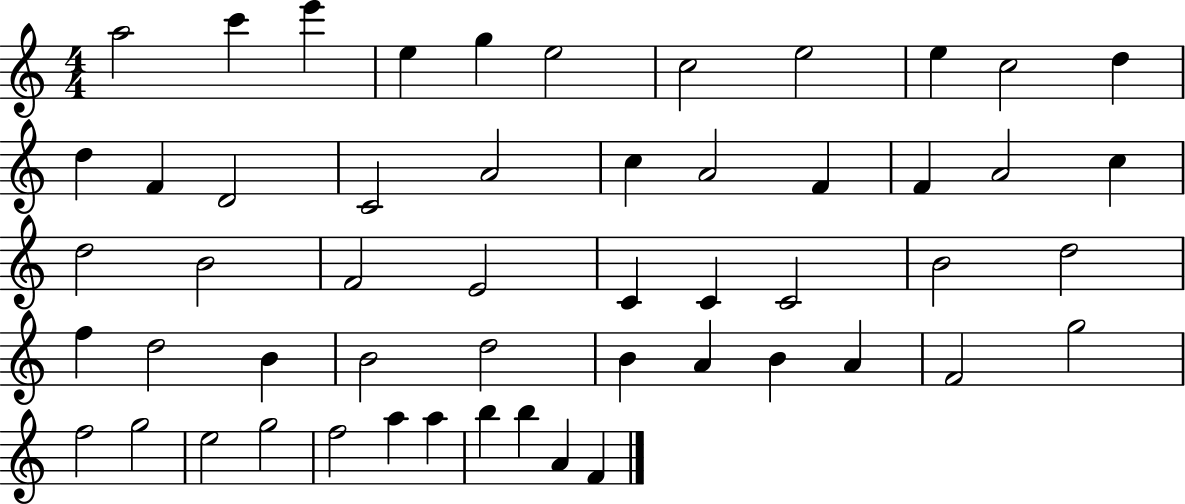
A5/h C6/q E6/q E5/q G5/q E5/h C5/h E5/h E5/q C5/h D5/q D5/q F4/q D4/h C4/h A4/h C5/q A4/h F4/q F4/q A4/h C5/q D5/h B4/h F4/h E4/h C4/q C4/q C4/h B4/h D5/h F5/q D5/h B4/q B4/h D5/h B4/q A4/q B4/q A4/q F4/h G5/h F5/h G5/h E5/h G5/h F5/h A5/q A5/q B5/q B5/q A4/q F4/q